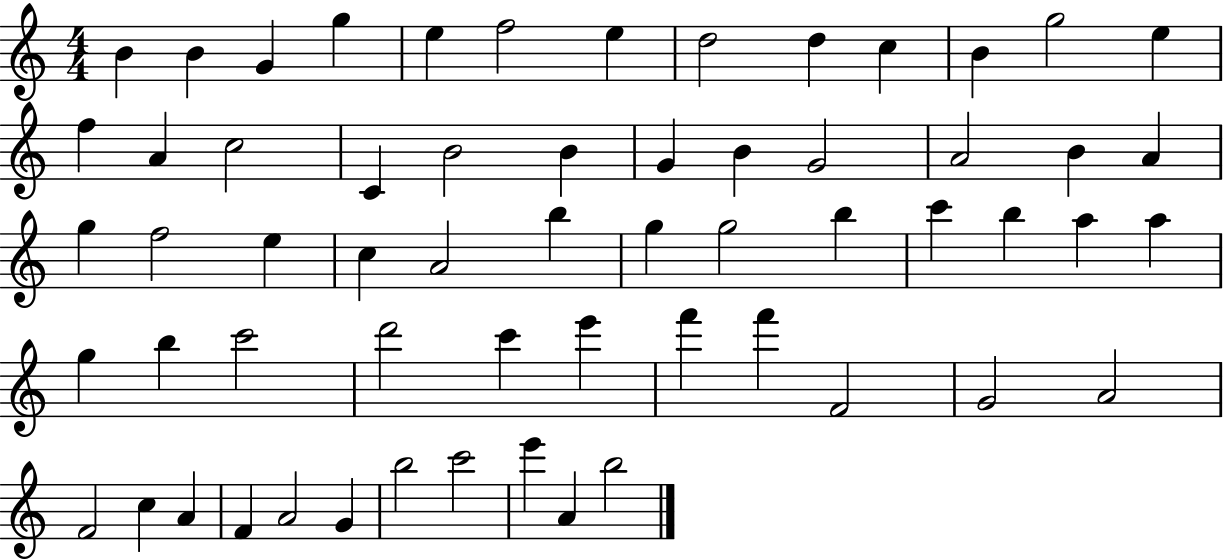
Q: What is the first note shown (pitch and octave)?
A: B4